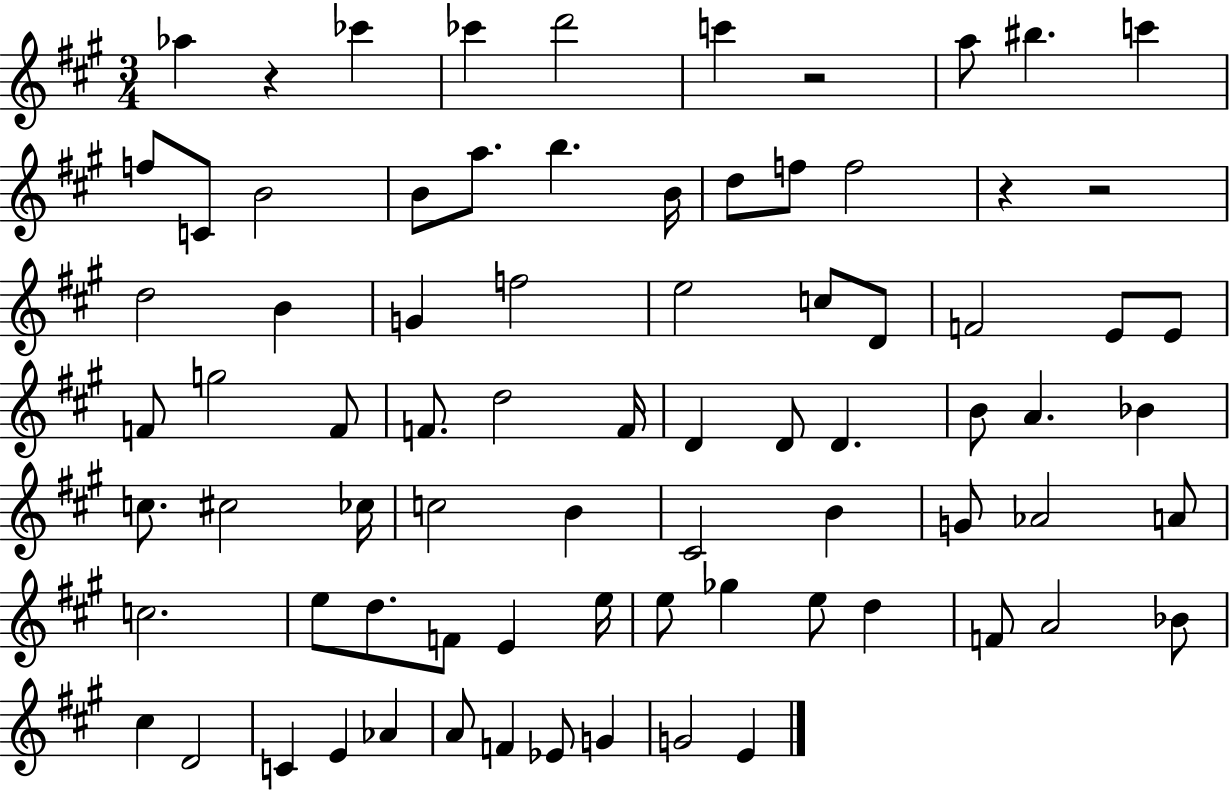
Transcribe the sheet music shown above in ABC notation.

X:1
T:
M:3/4
L:1/8
K:A
_a2 z2 _c'2 | _c'2 d'4 | =c'2 z4 | a ^b3 =c'2 |
=f =C B4 | B a3/2 b3 B/2 | d =f =f4 | z2 z4 |
d4 B2 | =G2 =f4 | e4 =c D | =F4 E E |
=F =g4 =F | =F3/2 d4 =F/2 | D2 D D3 | B A3 _B2 |
=c3/2 ^c4 _c/2 | =c4 B2 | C4 B2 | =G _A4 =A |
=c6 | e d3/2 =F E2 e/2 | e _g2 e d2 | =F A4 _B |
c2 D4 | =C2 E2 _A2 | A =F2 _E =G2 | =G4 E2 |]